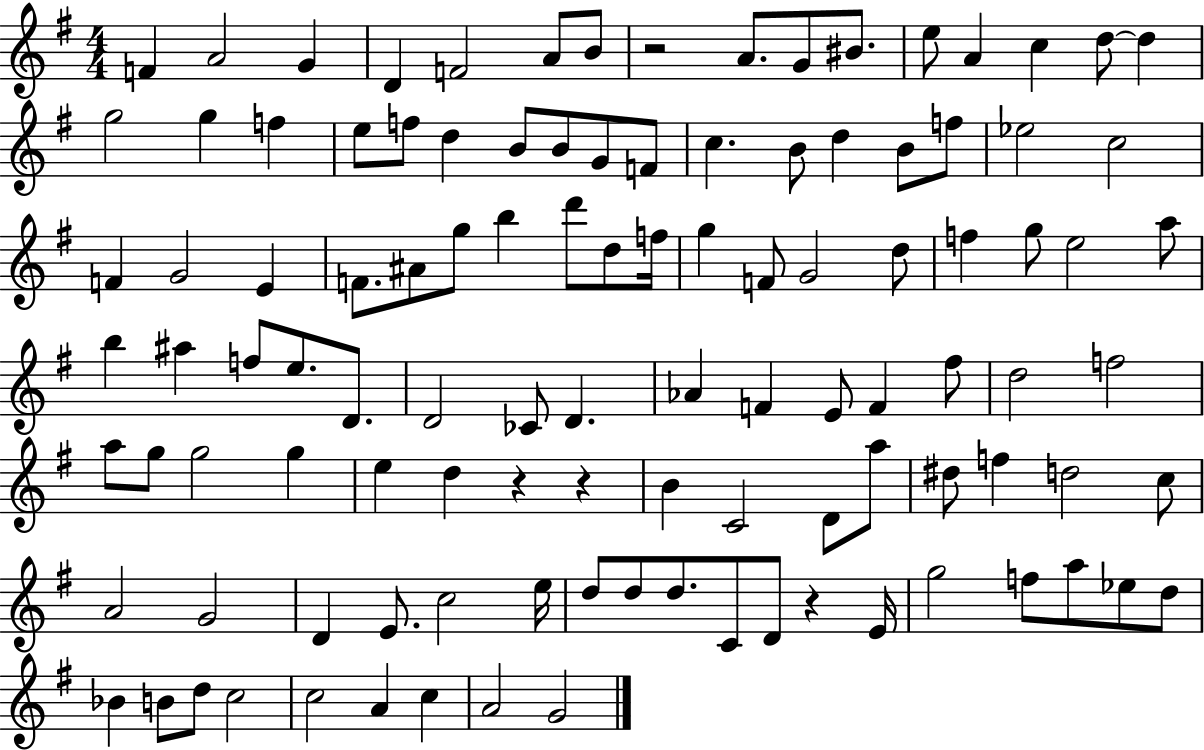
{
  \clef treble
  \numericTimeSignature
  \time 4/4
  \key g \major
  f'4 a'2 g'4 | d'4 f'2 a'8 b'8 | r2 a'8. g'8 bis'8. | e''8 a'4 c''4 d''8~ d''4 | \break g''2 g''4 f''4 | e''8 f''8 d''4 b'8 b'8 g'8 f'8 | c''4. b'8 d''4 b'8 f''8 | ees''2 c''2 | \break f'4 g'2 e'4 | f'8. ais'8 g''8 b''4 d'''8 d''8 f''16 | g''4 f'8 g'2 d''8 | f''4 g''8 e''2 a''8 | \break b''4 ais''4 f''8 e''8. d'8. | d'2 ces'8 d'4. | aes'4 f'4 e'8 f'4 fis''8 | d''2 f''2 | \break a''8 g''8 g''2 g''4 | e''4 d''4 r4 r4 | b'4 c'2 d'8 a''8 | dis''8 f''4 d''2 c''8 | \break a'2 g'2 | d'4 e'8. c''2 e''16 | d''8 d''8 d''8. c'8 d'8 r4 e'16 | g''2 f''8 a''8 ees''8 d''8 | \break bes'4 b'8 d''8 c''2 | c''2 a'4 c''4 | a'2 g'2 | \bar "|."
}